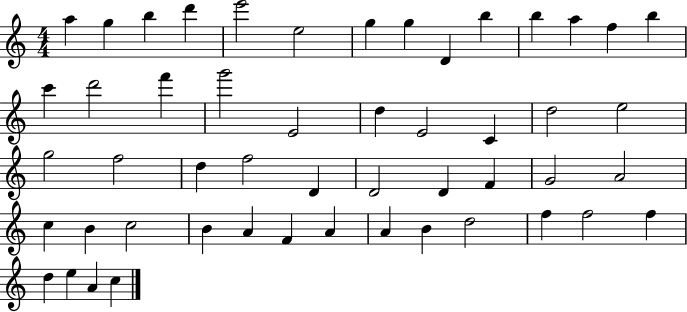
A5/q G5/q B5/q D6/q E6/h E5/h G5/q G5/q D4/q B5/q B5/q A5/q F5/q B5/q C6/q D6/h F6/q G6/h E4/h D5/q E4/h C4/q D5/h E5/h G5/h F5/h D5/q F5/h D4/q D4/h D4/q F4/q G4/h A4/h C5/q B4/q C5/h B4/q A4/q F4/q A4/q A4/q B4/q D5/h F5/q F5/h F5/q D5/q E5/q A4/q C5/q